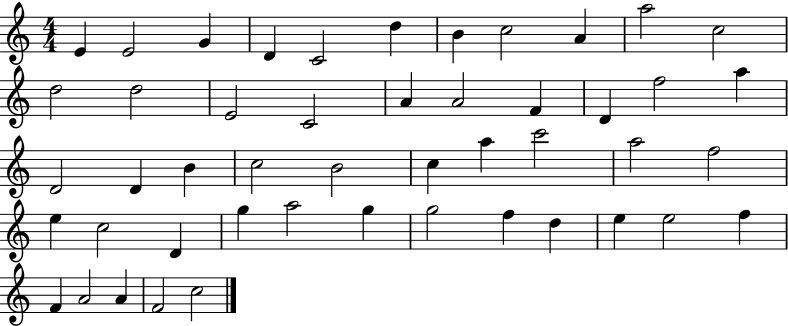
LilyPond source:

{
  \clef treble
  \numericTimeSignature
  \time 4/4
  \key c \major
  e'4 e'2 g'4 | d'4 c'2 d''4 | b'4 c''2 a'4 | a''2 c''2 | \break d''2 d''2 | e'2 c'2 | a'4 a'2 f'4 | d'4 f''2 a''4 | \break d'2 d'4 b'4 | c''2 b'2 | c''4 a''4 c'''2 | a''2 f''2 | \break e''4 c''2 d'4 | g''4 a''2 g''4 | g''2 f''4 d''4 | e''4 e''2 f''4 | \break f'4 a'2 a'4 | f'2 c''2 | \bar "|."
}